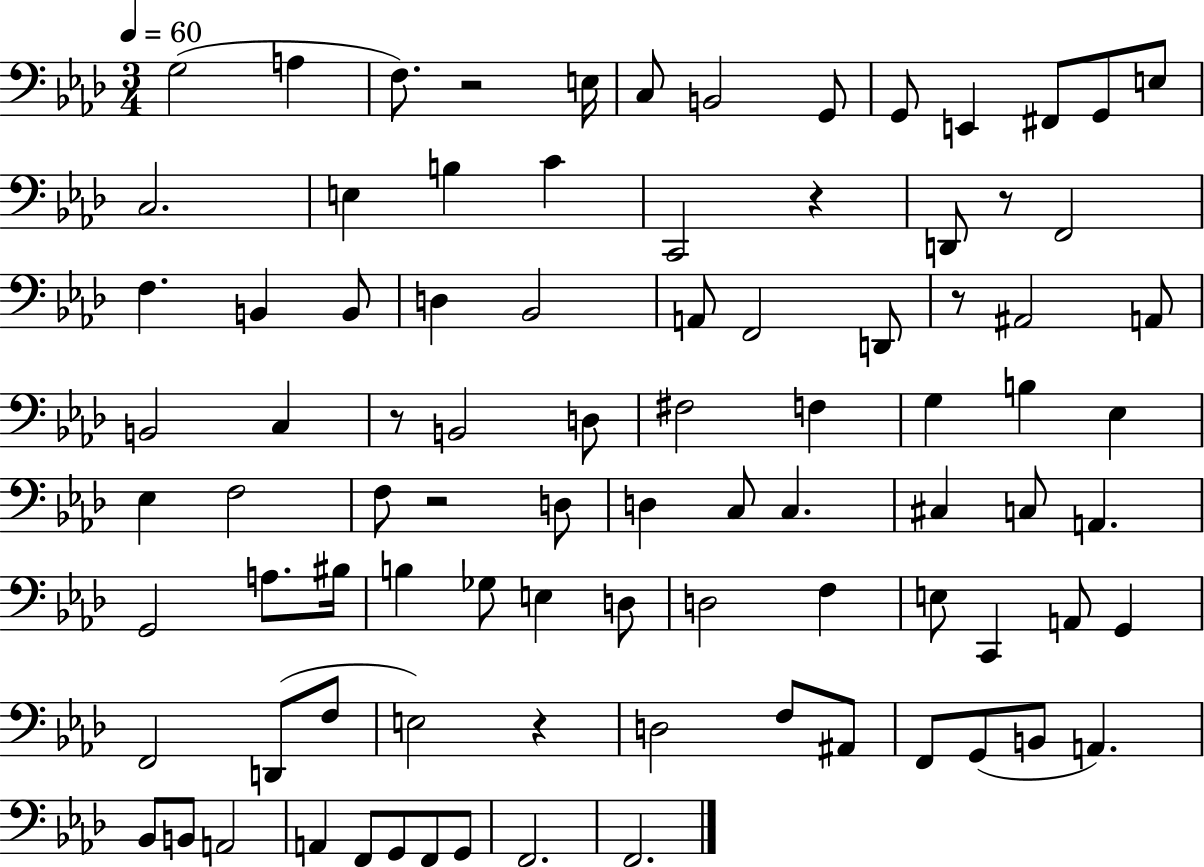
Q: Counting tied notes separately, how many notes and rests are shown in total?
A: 89